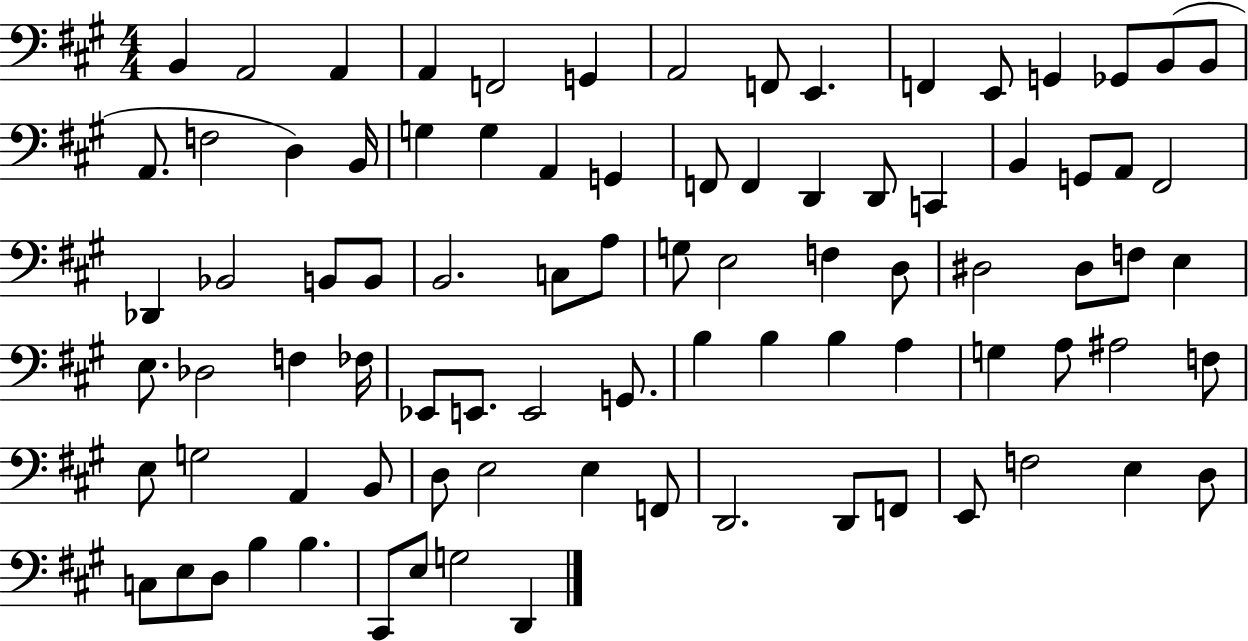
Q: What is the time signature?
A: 4/4